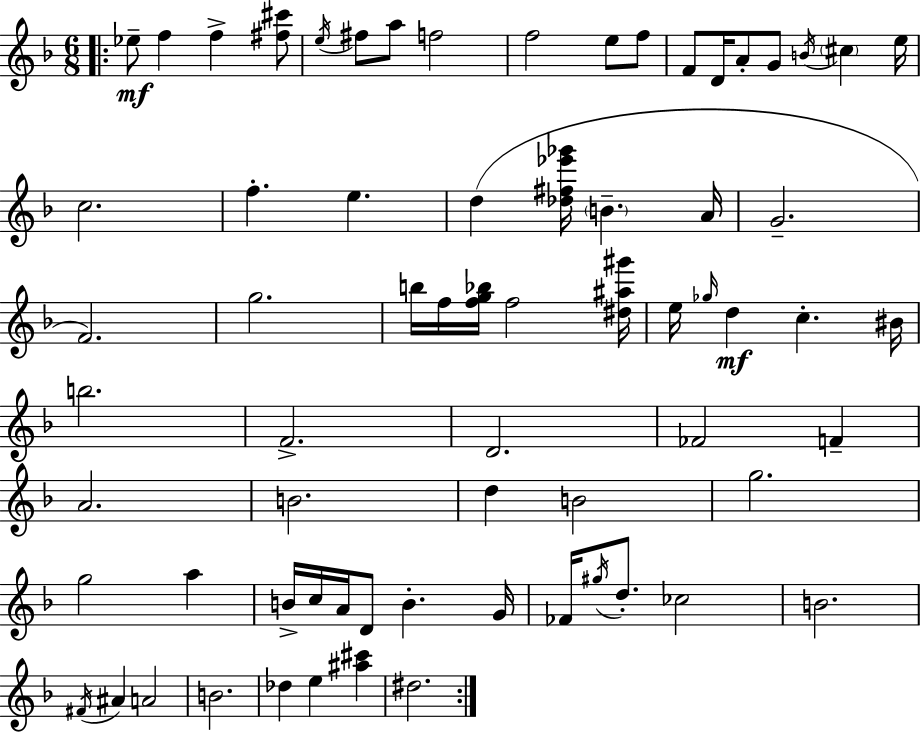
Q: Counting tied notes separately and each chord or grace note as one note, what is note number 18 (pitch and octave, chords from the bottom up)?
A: E5